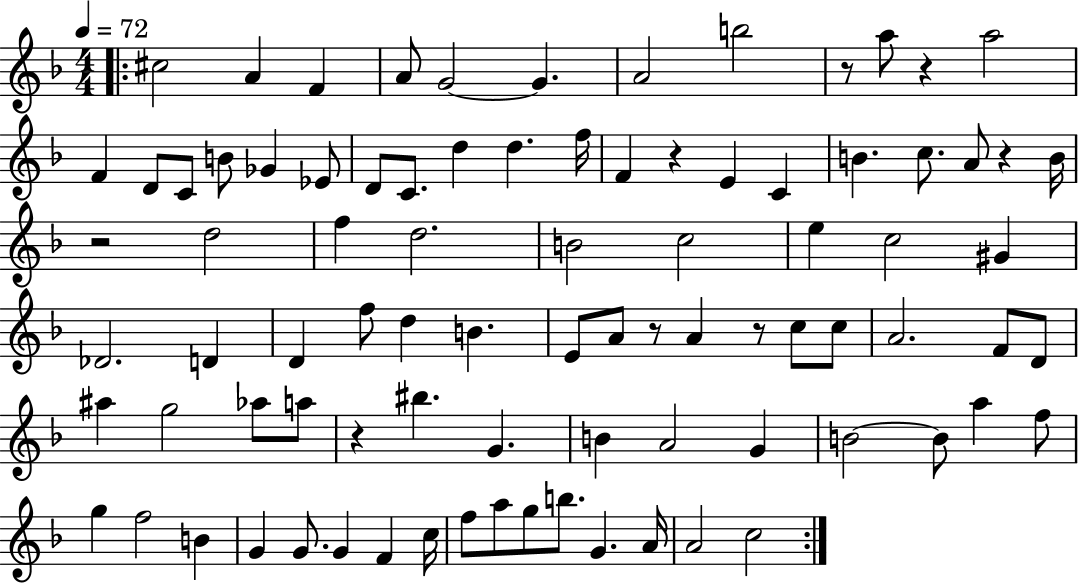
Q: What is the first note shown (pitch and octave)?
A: C#5